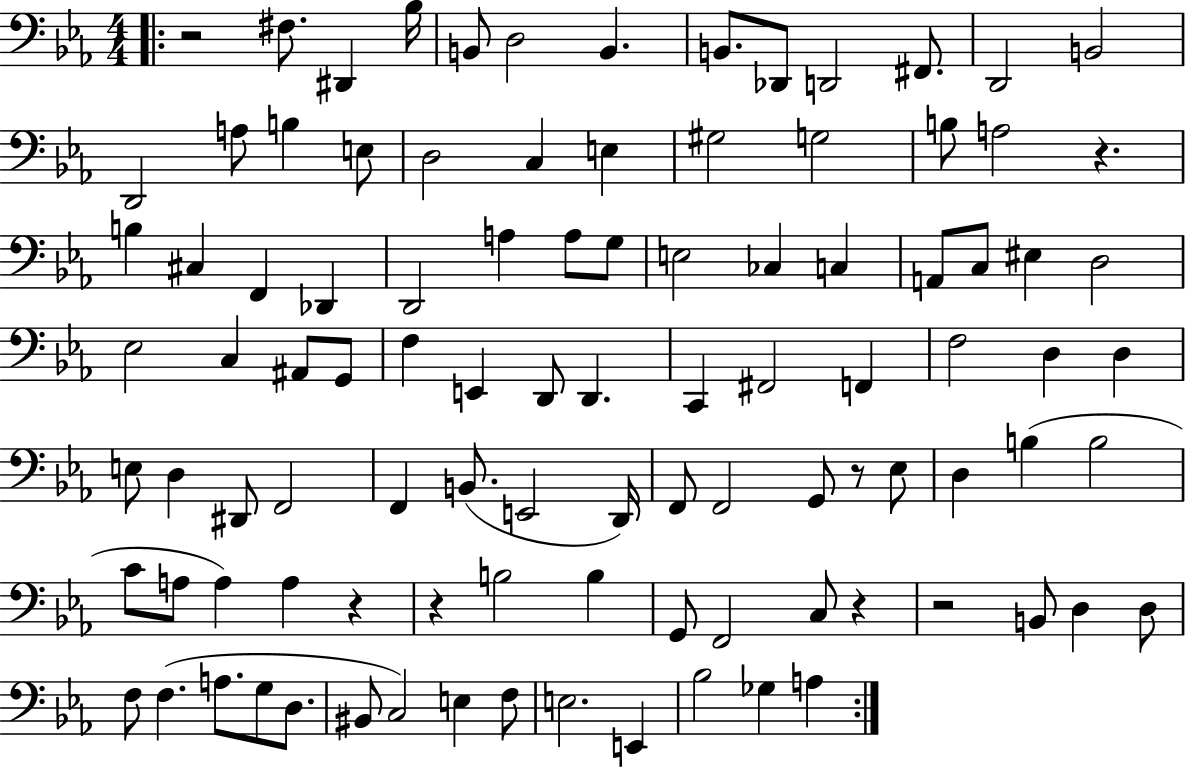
{
  \clef bass
  \numericTimeSignature
  \time 4/4
  \key ees \major
  \repeat volta 2 { \bar ".|:" r2 fis8. dis,4 bes16 | b,8 d2 b,4. | b,8. des,8 d,2 fis,8. | d,2 b,2 | \break d,2 a8 b4 e8 | d2 c4 e4 | gis2 g2 | b8 a2 r4. | \break b4 cis4 f,4 des,4 | d,2 a4 a8 g8 | e2 ces4 c4 | a,8 c8 eis4 d2 | \break ees2 c4 ais,8 g,8 | f4 e,4 d,8 d,4. | c,4 fis,2 f,4 | f2 d4 d4 | \break e8 d4 dis,8 f,2 | f,4 b,8.( e,2 d,16) | f,8 f,2 g,8 r8 ees8 | d4 b4( b2 | \break c'8 a8 a4) a4 r4 | r4 b2 b4 | g,8 f,2 c8 r4 | r2 b,8 d4 d8 | \break f8 f4.( a8. g8 d8. | bis,8 c2) e4 f8 | e2. e,4 | bes2 ges4 a4 | \break }
}